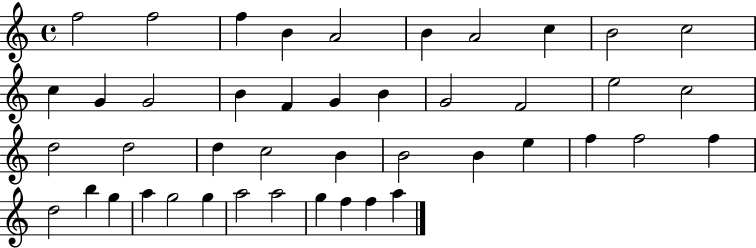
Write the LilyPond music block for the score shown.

{
  \clef treble
  \time 4/4
  \defaultTimeSignature
  \key c \major
  f''2 f''2 | f''4 b'4 a'2 | b'4 a'2 c''4 | b'2 c''2 | \break c''4 g'4 g'2 | b'4 f'4 g'4 b'4 | g'2 f'2 | e''2 c''2 | \break d''2 d''2 | d''4 c''2 b'4 | b'2 b'4 e''4 | f''4 f''2 f''4 | \break d''2 b''4 g''4 | a''4 g''2 g''4 | a''2 a''2 | g''4 f''4 f''4 a''4 | \break \bar "|."
}